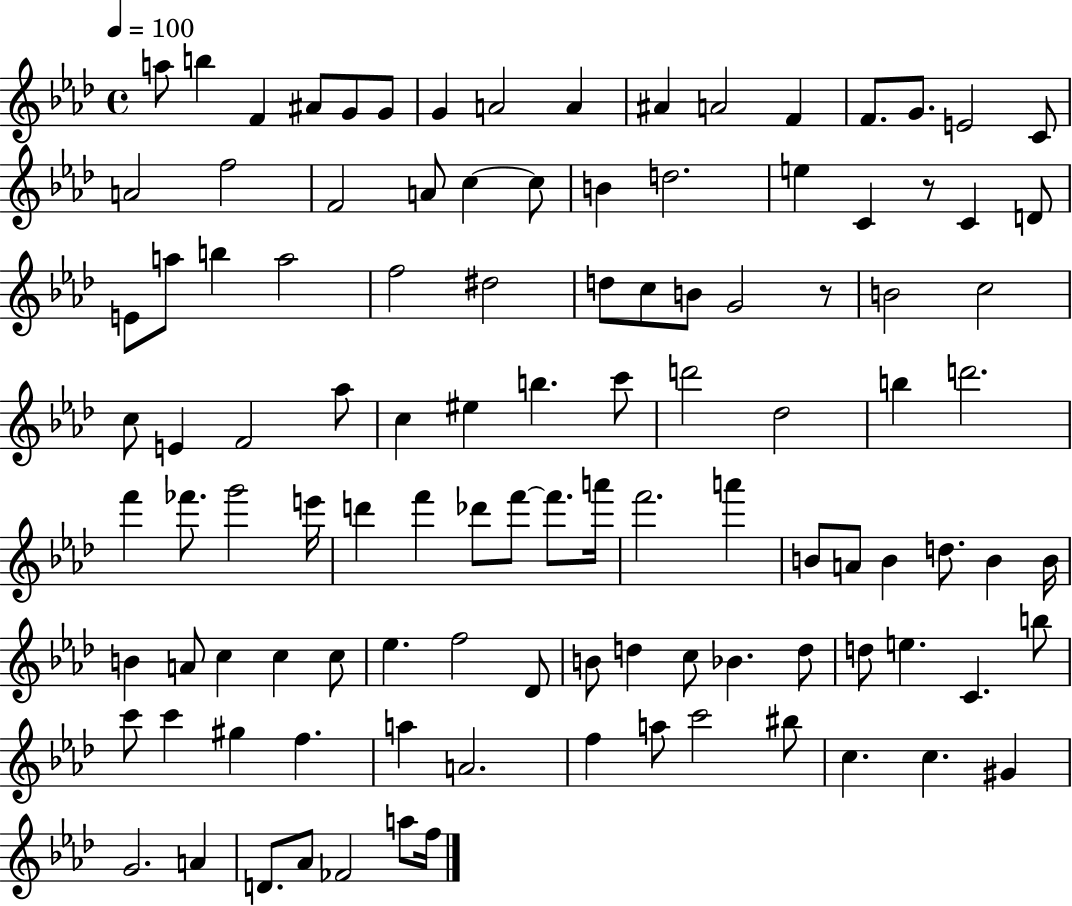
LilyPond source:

{
  \clef treble
  \time 4/4
  \defaultTimeSignature
  \key aes \major
  \tempo 4 = 100
  a''8 b''4 f'4 ais'8 g'8 g'8 | g'4 a'2 a'4 | ais'4 a'2 f'4 | f'8. g'8. e'2 c'8 | \break a'2 f''2 | f'2 a'8 c''4~ c''8 | b'4 d''2. | e''4 c'4 r8 c'4 d'8 | \break e'8 a''8 b''4 a''2 | f''2 dis''2 | d''8 c''8 b'8 g'2 r8 | b'2 c''2 | \break c''8 e'4 f'2 aes''8 | c''4 eis''4 b''4. c'''8 | d'''2 des''2 | b''4 d'''2. | \break f'''4 fes'''8. g'''2 e'''16 | d'''4 f'''4 des'''8 f'''8~ f'''8. a'''16 | f'''2. a'''4 | b'8 a'8 b'4 d''8. b'4 b'16 | \break b'4 a'8 c''4 c''4 c''8 | ees''4. f''2 des'8 | b'8 d''4 c''8 bes'4. d''8 | d''8 e''4. c'4. b''8 | \break c'''8 c'''4 gis''4 f''4. | a''4 a'2. | f''4 a''8 c'''2 bis''8 | c''4. c''4. gis'4 | \break g'2. a'4 | d'8. aes'8 fes'2 a''8 f''16 | \bar "|."
}